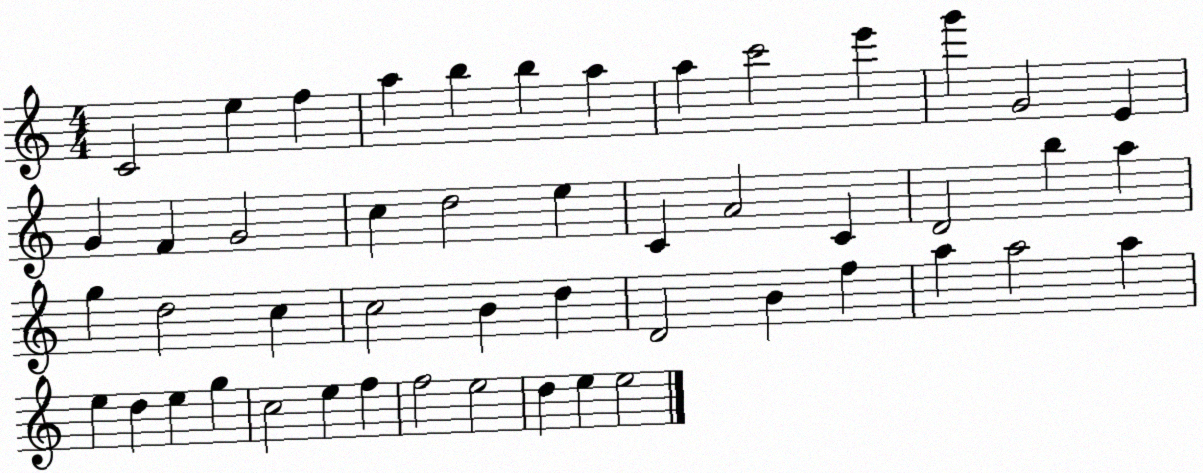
X:1
T:
M:4/4
L:1/8
K:C
C4 e2 f2 | a2 b2 b2 a2 | a2 c'4 e'2 | g'2 G4 E2 |
G2 F2 G4 | c2 d4 e2 | C2 A4 C2 | D4 b2 a2 |
g2 d4 c2 | c4 B2 d2 | D4 B2 f2 | a2 a4 a2 |
e2 d2 e2 g2 | c4 e2 f2 | f4 e4 | d2 e2 e4 |]